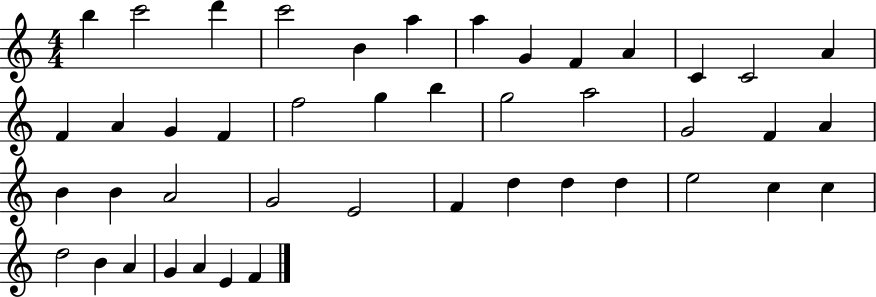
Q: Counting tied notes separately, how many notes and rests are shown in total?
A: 44